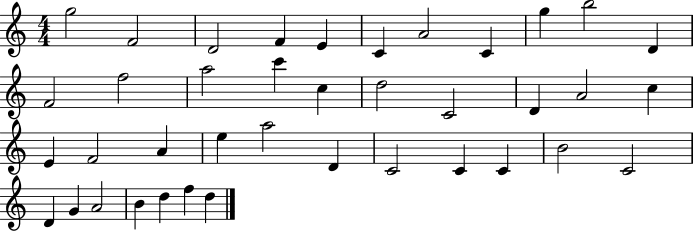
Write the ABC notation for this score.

X:1
T:
M:4/4
L:1/8
K:C
g4 F4 | D4 F2 E2 | C2 A4 C2 | g2 b4 D2 |
F4 f4 | a4 c'2 c2 | d4 C4 | D2 A4 c2 |
E2 F4 A2 | e2 a4 D2 | C4 C2 C2 | B4 C4 |
D2 G2 A4 | B2 d2 f2 d2 |]